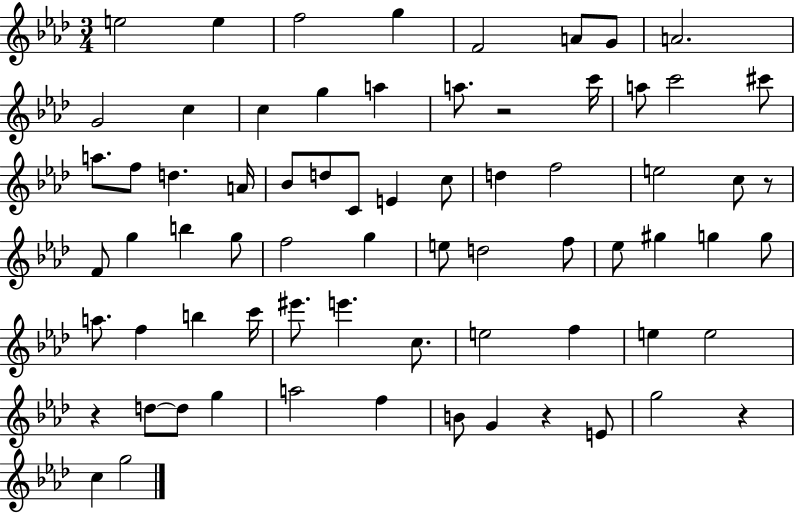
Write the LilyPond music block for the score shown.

{
  \clef treble
  \numericTimeSignature
  \time 3/4
  \key aes \major
  e''2 e''4 | f''2 g''4 | f'2 a'8 g'8 | a'2. | \break g'2 c''4 | c''4 g''4 a''4 | a''8. r2 c'''16 | a''8 c'''2 cis'''8 | \break a''8. f''8 d''4. a'16 | bes'8 d''8 c'8 e'4 c''8 | d''4 f''2 | e''2 c''8 r8 | \break f'8 g''4 b''4 g''8 | f''2 g''4 | e''8 d''2 f''8 | ees''8 gis''4 g''4 g''8 | \break a''8. f''4 b''4 c'''16 | eis'''8. e'''4. c''8. | e''2 f''4 | e''4 e''2 | \break r4 d''8~ d''8 g''4 | a''2 f''4 | b'8 g'4 r4 e'8 | g''2 r4 | \break c''4 g''2 | \bar "|."
}